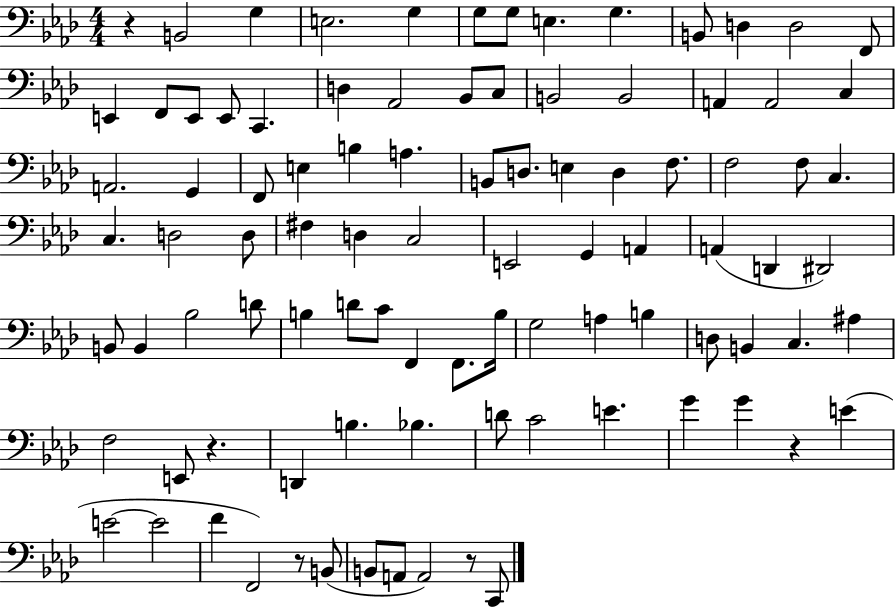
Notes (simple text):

R/q B2/h G3/q E3/h. G3/q G3/e G3/e E3/q. G3/q. B2/e D3/q D3/h F2/e E2/q F2/e E2/e E2/e C2/q. D3/q Ab2/h Bb2/e C3/e B2/h B2/h A2/q A2/h C3/q A2/h. G2/q F2/e E3/q B3/q A3/q. B2/e D3/e. E3/q D3/q F3/e. F3/h F3/e C3/q. C3/q. D3/h D3/e F#3/q D3/q C3/h E2/h G2/q A2/q A2/q D2/q D#2/h B2/e B2/q Bb3/h D4/e B3/q D4/e C4/e F2/q F2/e. B3/s G3/h A3/q B3/q D3/e B2/q C3/q. A#3/q F3/h E2/e R/q. D2/q B3/q. Bb3/q. D4/e C4/h E4/q. G4/q G4/q R/q E4/q E4/h E4/h F4/q F2/h R/e B2/e B2/e A2/e A2/h R/e C2/e